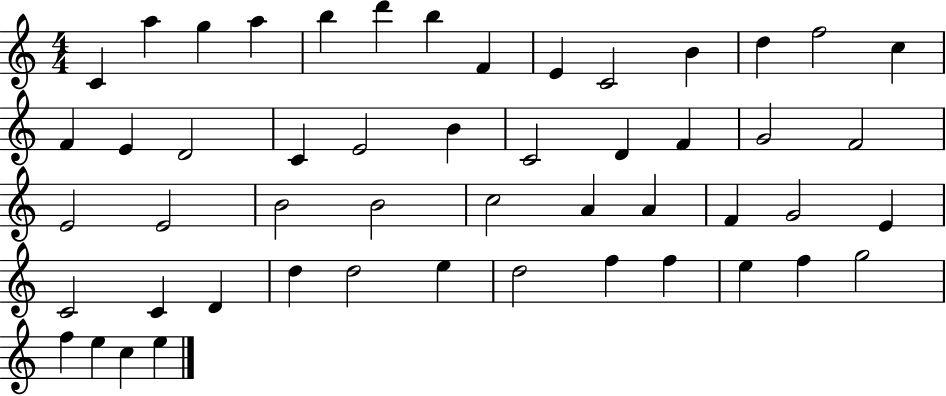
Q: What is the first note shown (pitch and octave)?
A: C4